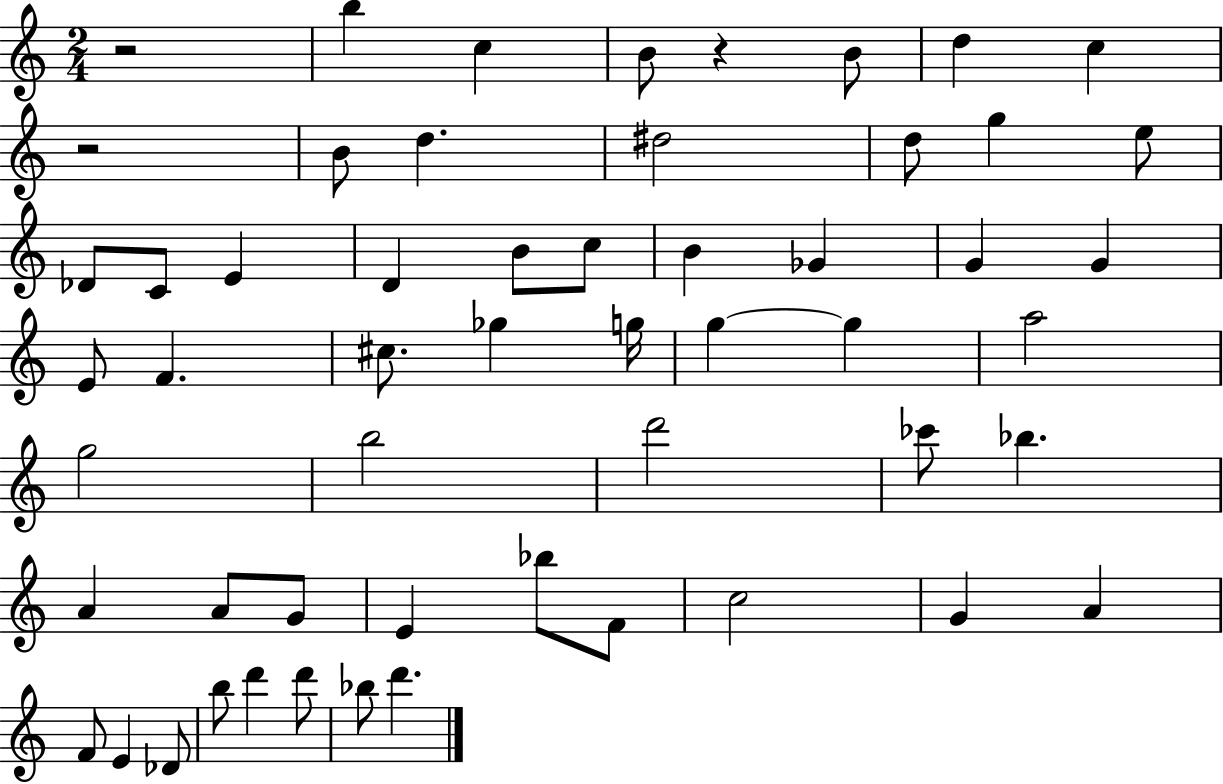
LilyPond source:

{
  \clef treble
  \numericTimeSignature
  \time 2/4
  \key c \major
  r2 | b''4 c''4 | b'8 r4 b'8 | d''4 c''4 | \break r2 | b'8 d''4. | dis''2 | d''8 g''4 e''8 | \break des'8 c'8 e'4 | d'4 b'8 c''8 | b'4 ges'4 | g'4 g'4 | \break e'8 f'4. | cis''8. ges''4 g''16 | g''4~ g''4 | a''2 | \break g''2 | b''2 | d'''2 | ces'''8 bes''4. | \break a'4 a'8 g'8 | e'4 bes''8 f'8 | c''2 | g'4 a'4 | \break f'8 e'4 des'8 | b''8 d'''4 d'''8 | bes''8 d'''4. | \bar "|."
}